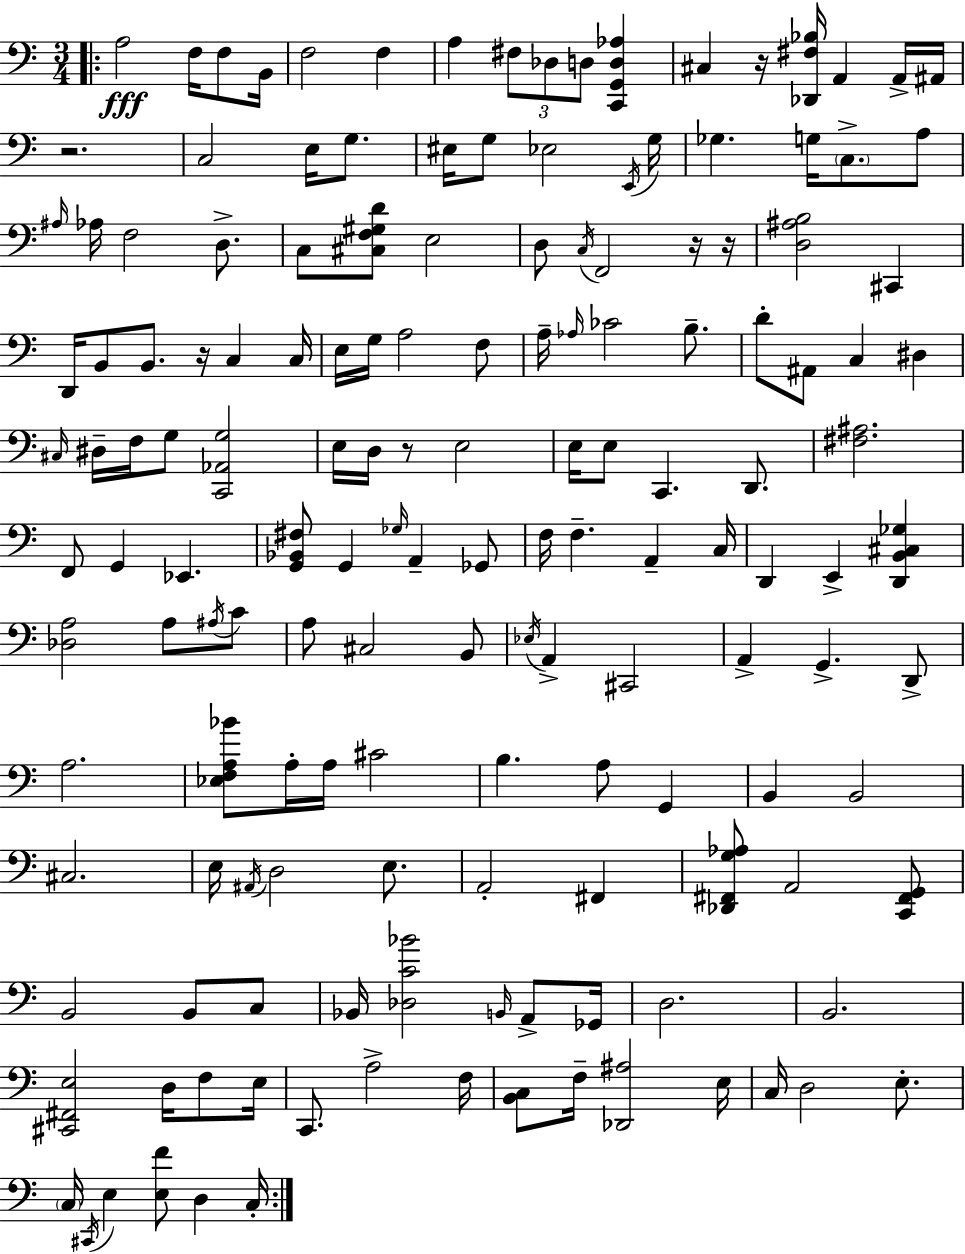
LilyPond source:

{
  \clef bass
  \numericTimeSignature
  \time 3/4
  \key a \minor
  \repeat volta 2 { \bar ".|:" a2\fff f16 f8 b,16 | f2 f4 | a4 \tuplet 3/2 { fis8 des8 d8 } <c, g, d aes>4 | cis4 r16 <des, fis bes>16 a,4 a,16-> ais,16 | \break r2. | c2 e16 g8. | eis16 g8 ees2 \acciaccatura { e,16 } g16 | ges4. g16 \parenthesize c8.-> a8 | \break \grace { ais16 } aes16 f2 d8.-> | c8 <cis f gis d'>8 e2 | d8 \acciaccatura { c16 } f,2 r16 r16 | <d ais b>2 cis,4 | \break d,16 b,8 b,8. r16 c4 c16 | e16 g16 a2 f8 | a16-- \grace { aes16 } ces'2 b8.-- | d'8-. ais,8 c4 dis4 | \break \grace { cis16 } dis16-- f16 g8 <c, aes, g>2 | e16 d16 r8 e2 | e16 e8 c,4. d,8. | <fis ais>2. | \break f,8 g,4 ees,4. | <g, bes, fis>8 g,4 \grace { ges16 } a,4-- ges,8 | f16 f4.-- a,4-- c16 | d,4 e,4-> <d, b, cis ges>4 | \break <des a>2 a8 \acciaccatura { ais16 } c'8 | a8 cis2 b,8 | \acciaccatura { ees16 } a,4-> cis,2 | a,4-> g,4.-> d,8-> | \break a2. | <ees f a bes'>8 a16-. a16 cis'2 | b4. a8 g,4 | b,4 b,2 | \break cis2. | e16 \acciaccatura { ais,16 } d2 e8. | a,2-. fis,4 | <des, fis, g aes>8 a,2 <c, fis, g,>8 | \break b,2 b,8 c8 | bes,16 <des c' bes'>2 \grace { b,16 } a,8-> ges,16 | d2. | b,2. | \break <cis, fis, e>2 d16 f8 e16 | c,8. a2-> f16 | <b, c>8 f16-- <des, ais>2 e16 | c16 d2 e8.-. | \break \parenthesize c16 \acciaccatura { cis,16 } e4 <e f'>8 d4 c16-. | }
}